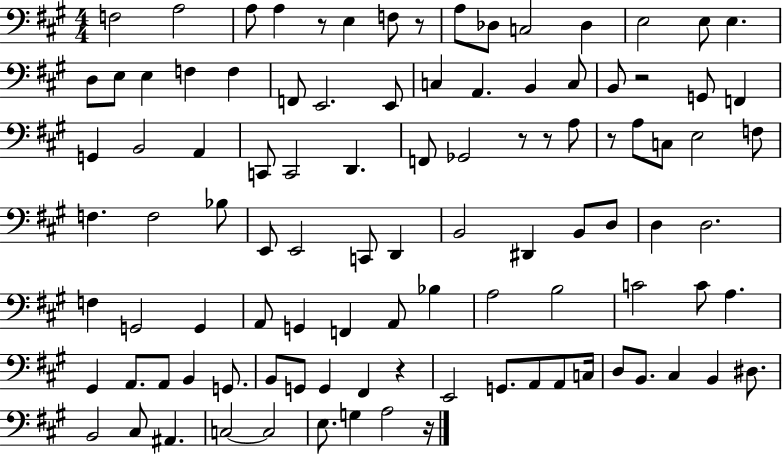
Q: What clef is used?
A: bass